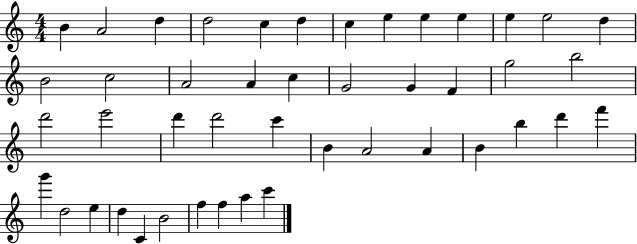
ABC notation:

X:1
T:
M:4/4
L:1/8
K:C
B2 A4 d2 | d4 c2 d2 | c2 e2 e2 e2 | e2 e4 d2 |
B4 c4 | A4 A2 c2 | G4 G2 F2 | g4 b4 |
d'4 e'4 | d'2 d'4 c'2 | B2 A4 A2 | B2 b2 d'2 f'2 |
g'2 d4 e2 | d2 C2 B4 | f2 f2 a2 c'2 |]